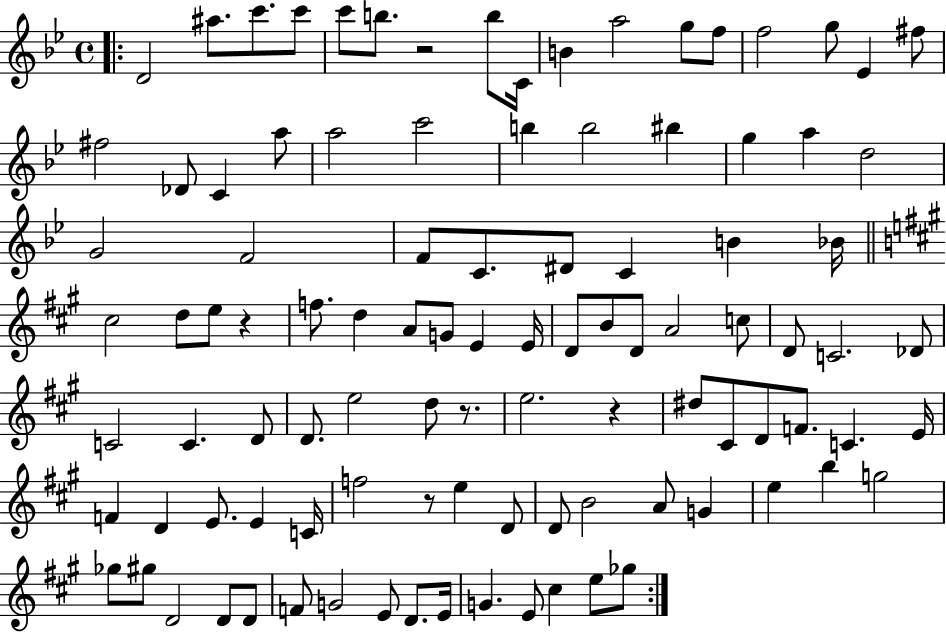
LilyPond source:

{
  \clef treble
  \time 4/4
  \defaultTimeSignature
  \key bes \major
  \repeat volta 2 { \bar ".|:" d'2 ais''8. c'''8. c'''8 | c'''8 b''8. r2 b''8 c'16 | b'4 a''2 g''8 f''8 | f''2 g''8 ees'4 fis''8 | \break fis''2 des'8 c'4 a''8 | a''2 c'''2 | b''4 b''2 bis''4 | g''4 a''4 d''2 | \break g'2 f'2 | f'8 c'8. dis'8 c'4 b'4 bes'16 | \bar "||" \break \key a \major cis''2 d''8 e''8 r4 | f''8. d''4 a'8 g'8 e'4 e'16 | d'8 b'8 d'8 a'2 c''8 | d'8 c'2. des'8 | \break c'2 c'4. d'8 | d'8. e''2 d''8 r8. | e''2. r4 | dis''8 cis'8 d'8 f'8. c'4. e'16 | \break f'4 d'4 e'8. e'4 c'16 | f''2 r8 e''4 d'8 | d'8 b'2 a'8 g'4 | e''4 b''4 g''2 | \break ges''8 gis''8 d'2 d'8 d'8 | f'8 g'2 e'8 d'8. e'16 | g'4. e'8 cis''4 e''8 ges''8 | }
}